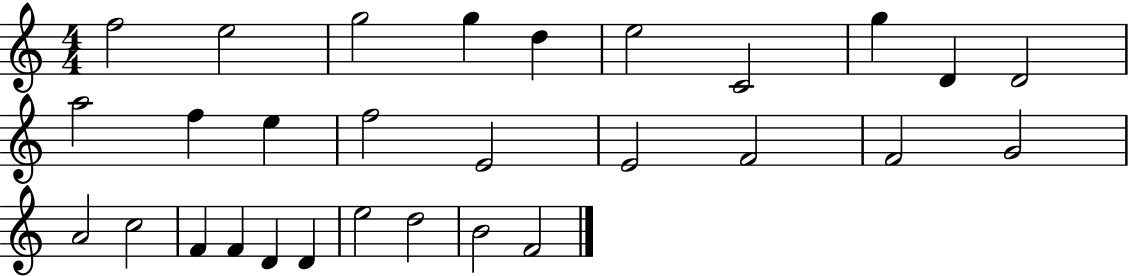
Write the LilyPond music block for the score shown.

{
  \clef treble
  \numericTimeSignature
  \time 4/4
  \key c \major
  f''2 e''2 | g''2 g''4 d''4 | e''2 c'2 | g''4 d'4 d'2 | \break a''2 f''4 e''4 | f''2 e'2 | e'2 f'2 | f'2 g'2 | \break a'2 c''2 | f'4 f'4 d'4 d'4 | e''2 d''2 | b'2 f'2 | \break \bar "|."
}